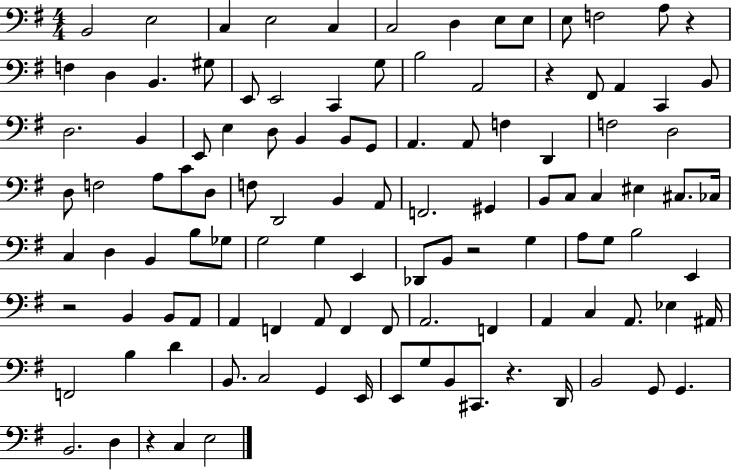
{
  \clef bass
  \numericTimeSignature
  \time 4/4
  \key g \major
  b,2 e2 | c4 e2 c4 | c2 d4 e8 e8 | e8 f2 a8 r4 | \break f4 d4 b,4. gis8 | e,8 e,2 c,4 g8 | b2 a,2 | r4 fis,8 a,4 c,4 b,8 | \break d2. b,4 | e,8 e4 d8 b,4 b,8 g,8 | a,4. a,8 f4 d,4 | f2 d2 | \break d8 f2 a8 c'8 d8 | f8 d,2 b,4 a,8 | f,2. gis,4 | b,8 c8 c4 eis4 cis8. ces16 | \break c4 d4 b,4 b8 ges8 | g2 g4 e,4 | des,8 b,8 r2 g4 | a8 g8 b2 e,4 | \break r2 b,4 b,8 a,8 | a,4 f,4 a,8 f,4 f,8 | a,2. f,4 | a,4 c4 a,8. ees4 ais,16 | \break f,2 b4 d'4 | b,8. c2 g,4 e,16 | e,8 g8 b,8 cis,8. r4. d,16 | b,2 g,8 g,4. | \break b,2. d4 | r4 c4 e2 | \bar "|."
}